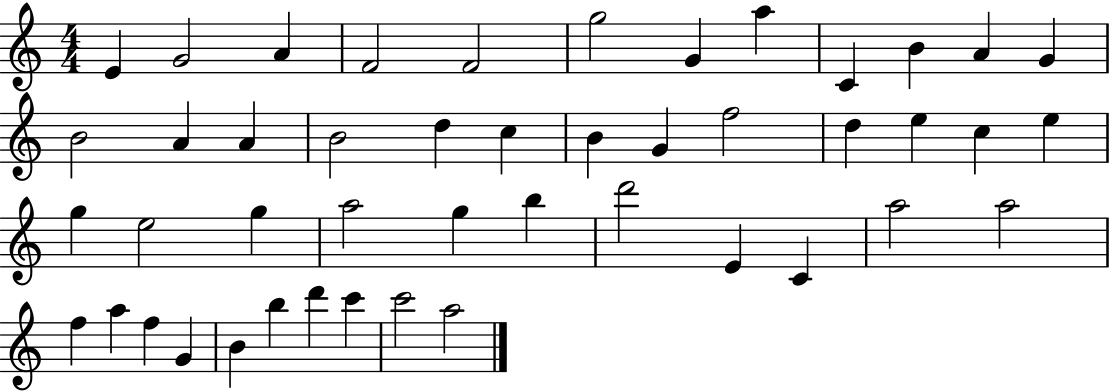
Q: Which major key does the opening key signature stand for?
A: C major